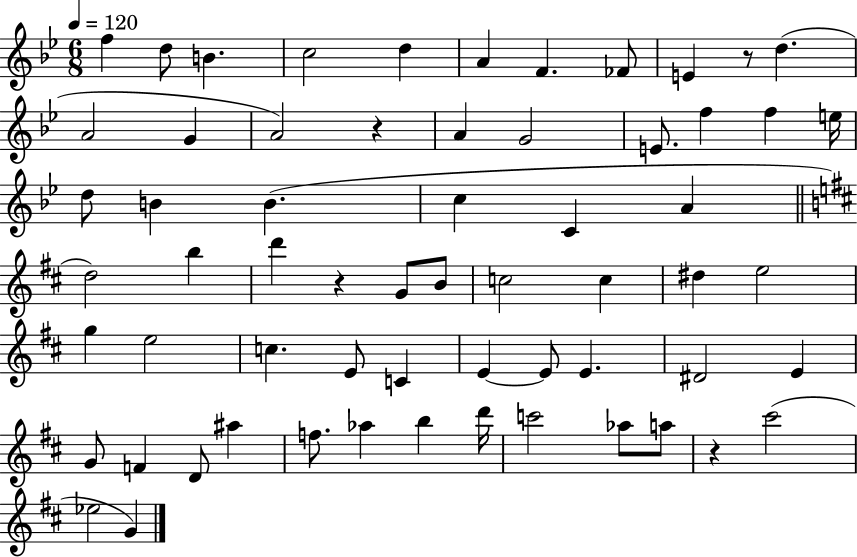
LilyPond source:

{
  \clef treble
  \numericTimeSignature
  \time 6/8
  \key bes \major
  \tempo 4 = 120
  f''4 d''8 b'4. | c''2 d''4 | a'4 f'4. fes'8 | e'4 r8 d''4.( | \break a'2 g'4 | a'2) r4 | a'4 g'2 | e'8. f''4 f''4 e''16 | \break d''8 b'4 b'4.( | c''4 c'4 a'4 | \bar "||" \break \key d \major d''2) b''4 | d'''4 r4 g'8 b'8 | c''2 c''4 | dis''4 e''2 | \break g''4 e''2 | c''4. e'8 c'4 | e'4~ e'8 e'4. | dis'2 e'4 | \break g'8 f'4 d'8 ais''4 | f''8. aes''4 b''4 d'''16 | c'''2 aes''8 a''8 | r4 cis'''2( | \break ees''2 g'4) | \bar "|."
}